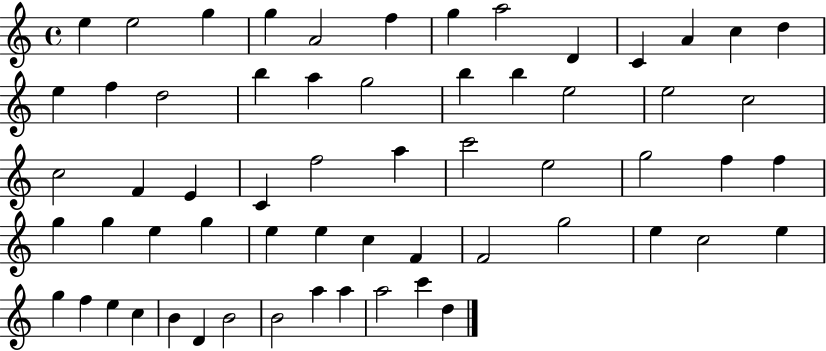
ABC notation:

X:1
T:
M:C
L:1/8
K:C
e2 e4 g2 | g2 A4 f2 | g2 a4 D2 | C2 A2 c2 d2 |
e2 f2 d4 | b2 a2 g4 | b2 b2 e4 | e4 c4 |
c4 F2 E2 | C2 f4 a2 | c'4 e4 | g4 f2 f2 |
g2 g2 e2 g2 | e2 e2 c2 F2 | F4 g4 | e2 c4 e2 |
g2 f2 e2 c2 | B2 D2 B4 | B4 a2 a2 | a4 c'2 d2 |]